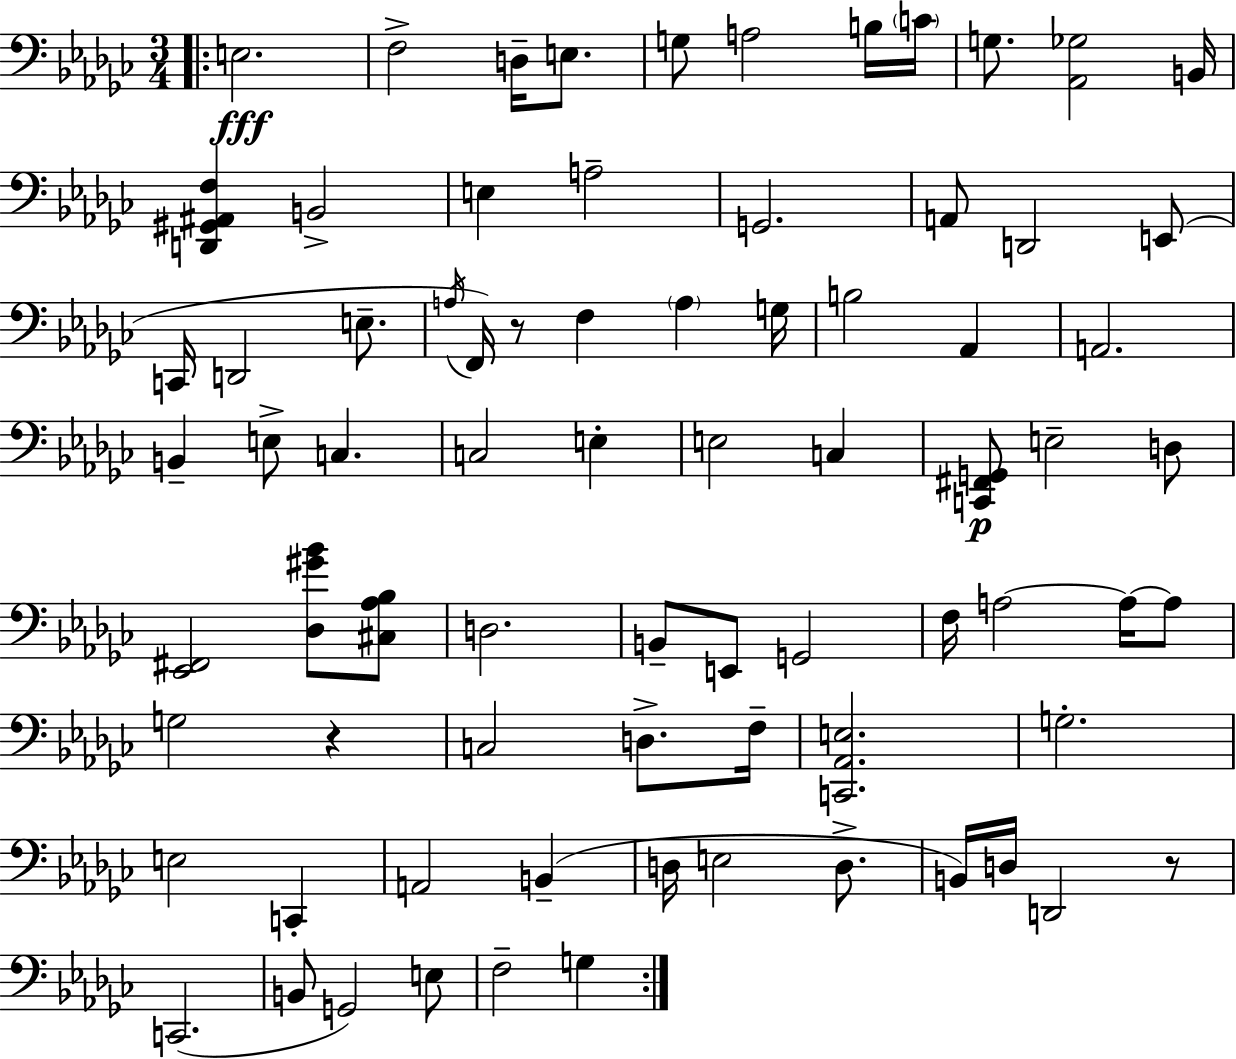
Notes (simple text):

E3/h. F3/h D3/s E3/e. G3/e A3/h B3/s C4/s G3/e. [Ab2,Gb3]/h B2/s [D2,G#2,A#2,F3]/q B2/h E3/q A3/h G2/h. A2/e D2/h E2/e C2/s D2/h E3/e. {A3/s} F2/s R/e F3/q A3/q G3/s B3/h Ab2/q A2/h. B2/q E3/e C3/q. C3/h E3/q E3/h C3/q [C2,F#2,G2]/e E3/h D3/e [Eb2,F#2]/h [Db3,G#4,Bb4]/e [C#3,Ab3,Bb3]/e D3/h. B2/e E2/e G2/h F3/s A3/h A3/s A3/e G3/h R/q C3/h D3/e. F3/s [C2,Ab2,E3]/h. G3/h. E3/h C2/q A2/h B2/q D3/s E3/h D3/e. B2/s D3/s D2/h R/e C2/h. B2/e G2/h E3/e F3/h G3/q